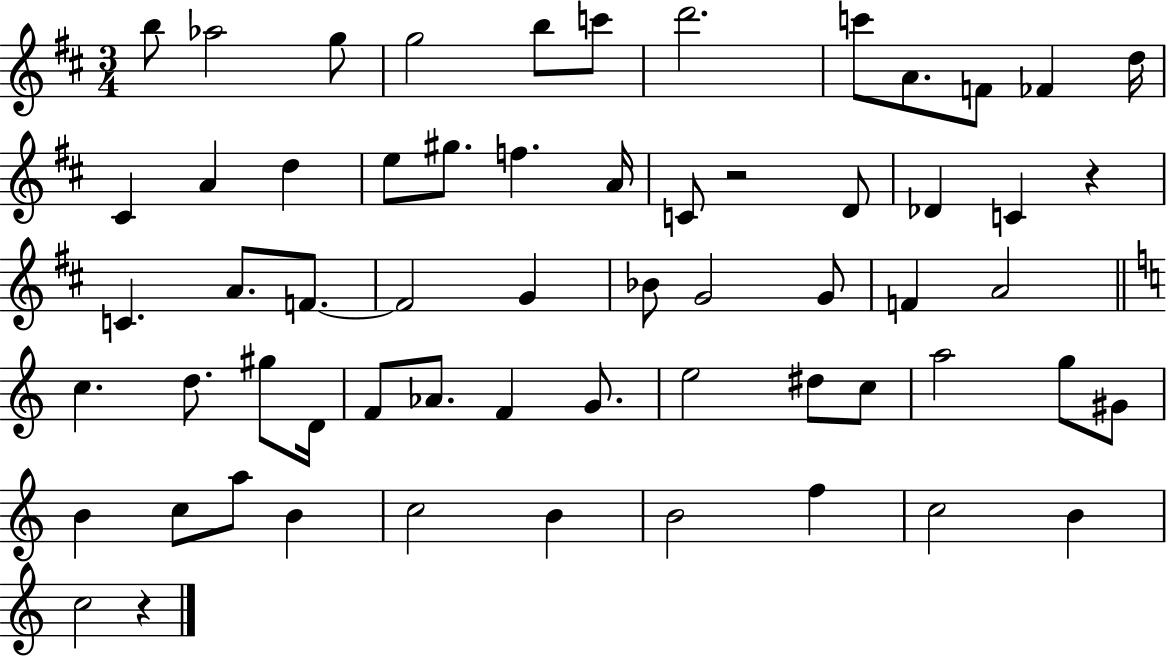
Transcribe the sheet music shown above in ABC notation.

X:1
T:
M:3/4
L:1/8
K:D
b _a4 g | g4 b =c' | d'6 | =c' A3/2 =F _F2 d/2 |
C2 A2 d2 | e ^g3/2 =f3 A/2 | =C z4 D | _D2 =C2 z2 |
=C3 A3/2 =F3/2- | =F4 G2 | _B G4 G | =F2 A4 ||
K:Am
c3 d3/2 ^g D/2 | F _A3/2 F2 G3/2 | e4 ^d c | a4 g ^G |
B2 c a B2 | c4 B2 | B4 f2 | c4 B2 |
c4 z2 |]